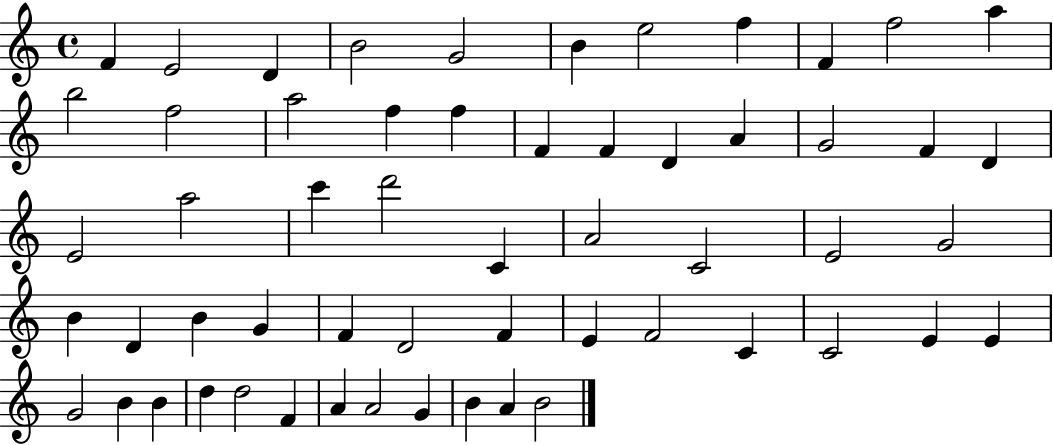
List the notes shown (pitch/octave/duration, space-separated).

F4/q E4/h D4/q B4/h G4/h B4/q E5/h F5/q F4/q F5/h A5/q B5/h F5/h A5/h F5/q F5/q F4/q F4/q D4/q A4/q G4/h F4/q D4/q E4/h A5/h C6/q D6/h C4/q A4/h C4/h E4/h G4/h B4/q D4/q B4/q G4/q F4/q D4/h F4/q E4/q F4/h C4/q C4/h E4/q E4/q G4/h B4/q B4/q D5/q D5/h F4/q A4/q A4/h G4/q B4/q A4/q B4/h